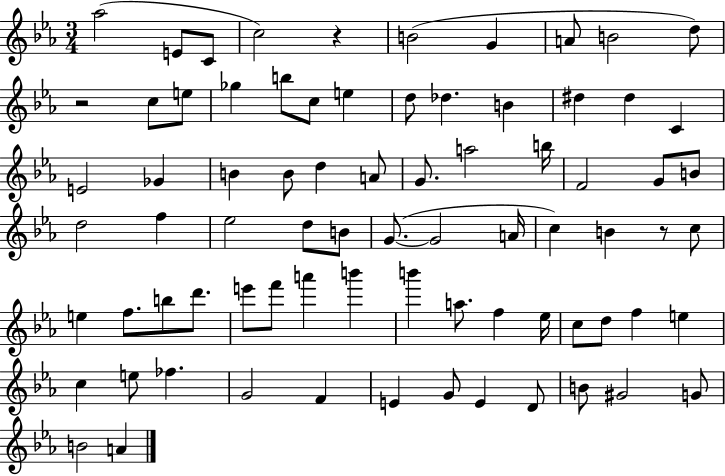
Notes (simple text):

Ab5/h E4/e C4/e C5/h R/q B4/h G4/q A4/e B4/h D5/e R/h C5/e E5/e Gb5/q B5/e C5/e E5/q D5/e Db5/q. B4/q D#5/q D#5/q C4/q E4/h Gb4/q B4/q B4/e D5/q A4/e G4/e. A5/h B5/s F4/h G4/e B4/e D5/h F5/q Eb5/h D5/e B4/e G4/e. G4/h A4/s C5/q B4/q R/e C5/e E5/q F5/e. B5/e D6/e. E6/e F6/e A6/q B6/q B6/q A5/e. F5/q Eb5/s C5/e D5/e F5/q E5/q C5/q E5/e Fb5/q. G4/h F4/q E4/q G4/e E4/q D4/e B4/e G#4/h G4/e B4/h A4/q